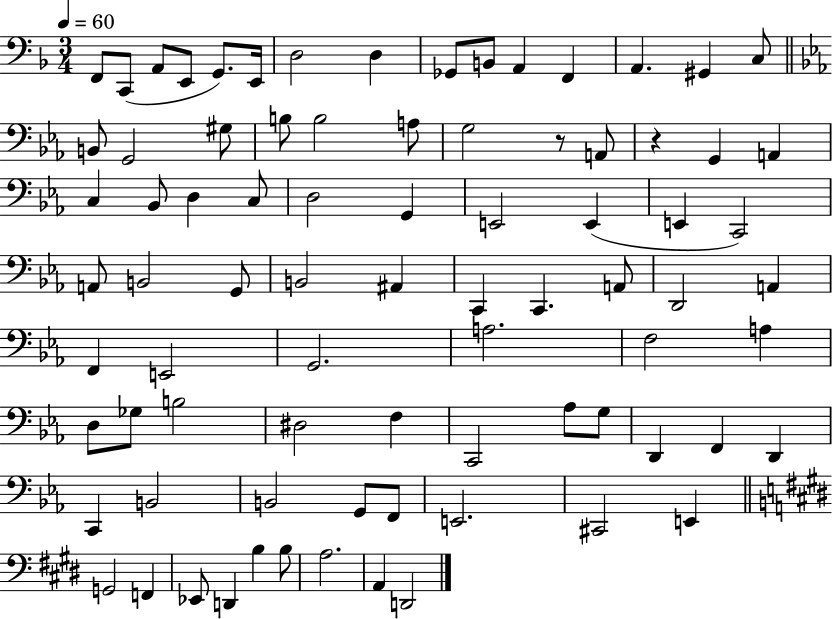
X:1
T:
M:3/4
L:1/8
Q:1/4=60
K:F clef=bass
F,, (C,, A,, E,, G,,3/2) E,,/2 | D,4 D,2 | _G,, =B,, A,,2 F,,2 | A,,3 ^G,,2 C, ||
K:Eb clef=bass
=B,, G,,4 ^G, | =B, =B,4 =A, | G,4 z =A,, | z2 G,,2 =A,,2 |
C,2 B,, D,2 C, | D,4 G,,2 | =E,,4 (=E,,2 | =E,,2 C,,4) |
=A,, =B,,4 G,, | =B,,4 ^A,,2 | C,,2 C,,3 =A,, | D,,4 =A,,2 |
F,,2 =E,,4 | G,,6 | =A,6 | F,4 =A,2 |
D, _G, =B,4 | ^D,4 F,2 | C,,4 A, G, | D,,2 F,,2 D,,2 |
C,,2 =B,,4 | =B,,4 G,, F,, | =E,,6 | ^C,,4 =E,,2 ||
K:E clef=bass
=G,,4 =F,,2 | _E,, =D,,2 B,2 B, | A,6 | A,,2 =D,,4 |]